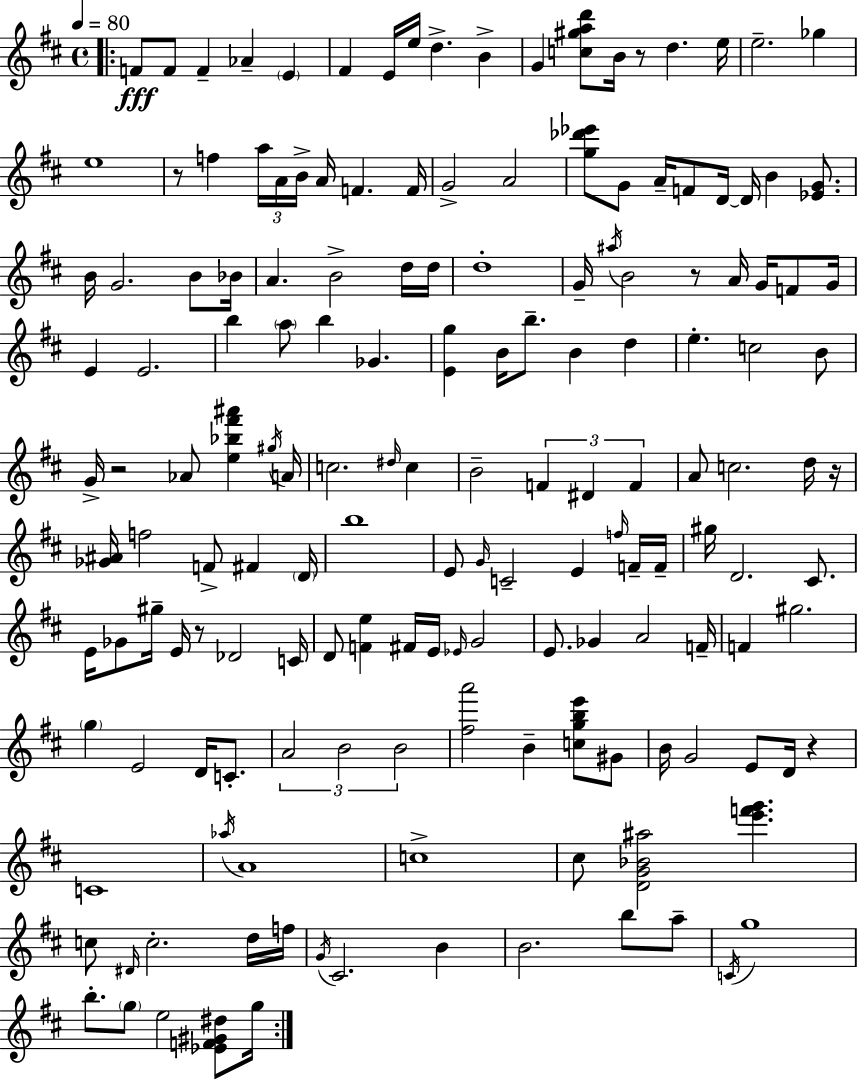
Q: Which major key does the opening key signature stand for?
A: D major